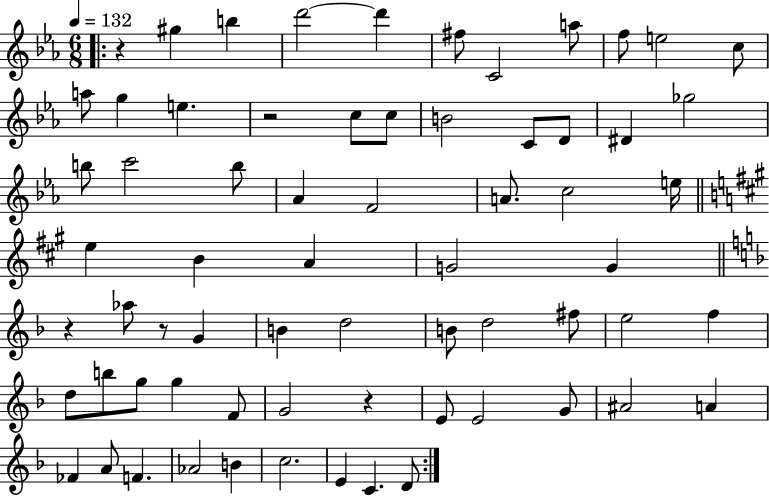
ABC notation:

X:1
T:
M:6/8
L:1/8
Q:1/4=132
K:Eb
|: z2 ^g2 =b2 | d'4- d'2 | ^f C4 =a | f =e4 c |
=a g2 =e3 | z4 c c | =B4 C D | ^D2 _g4 |
=b c'4 =b | A2 F4 | =A3/2 c4 =e/2 ||
K:A
e2 B2 A2 | =G4 =G2 ||
K:Dm
z2 _a z G2 | =B2 d4 | =B d4 ^f | e4 f2 |
d =b g g2 F | G4 z2 | E E4 G | ^A4 =A2 |
_F2 A =F3 | _A4 =B2 | c6 | E2 C3 D :|